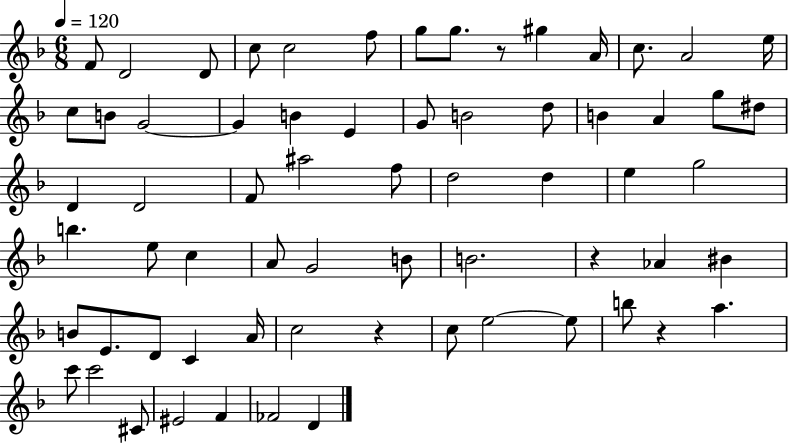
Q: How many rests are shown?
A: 4